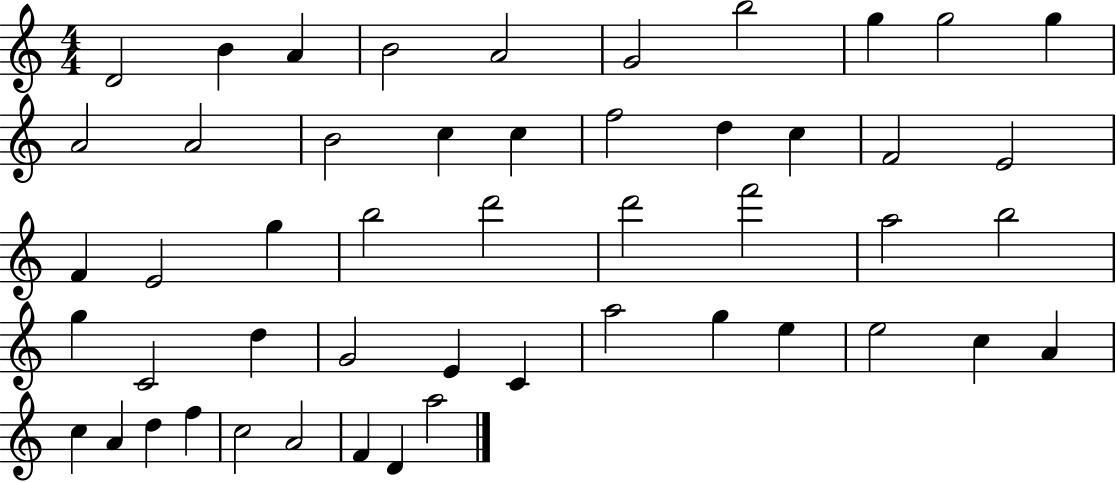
X:1
T:
M:4/4
L:1/8
K:C
D4 B2 A2 | B4 A4 | G4 b4 | g2 g4 g2 |
A4 A4 | B4 c2 c2 | f4 d2 c2 | F4 E4 |
F2 E4 g2 | b4 d'4 | d'4 f'4 | a4 b4 |
g2 C4 d2 | G4 E2 C2 | a4 g2 e2 | e4 c2 A2 |
c2 A2 d2 f2 | c4 A4 | F2 D2 a4 |]